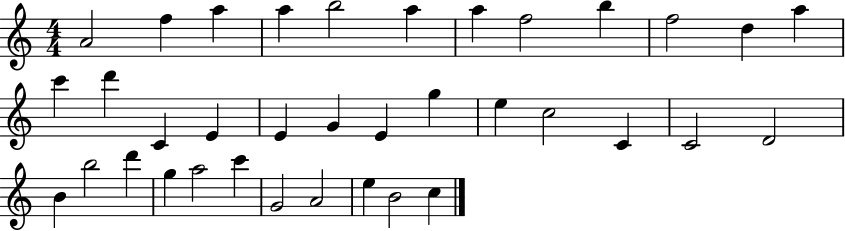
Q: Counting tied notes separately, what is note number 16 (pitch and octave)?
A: E4